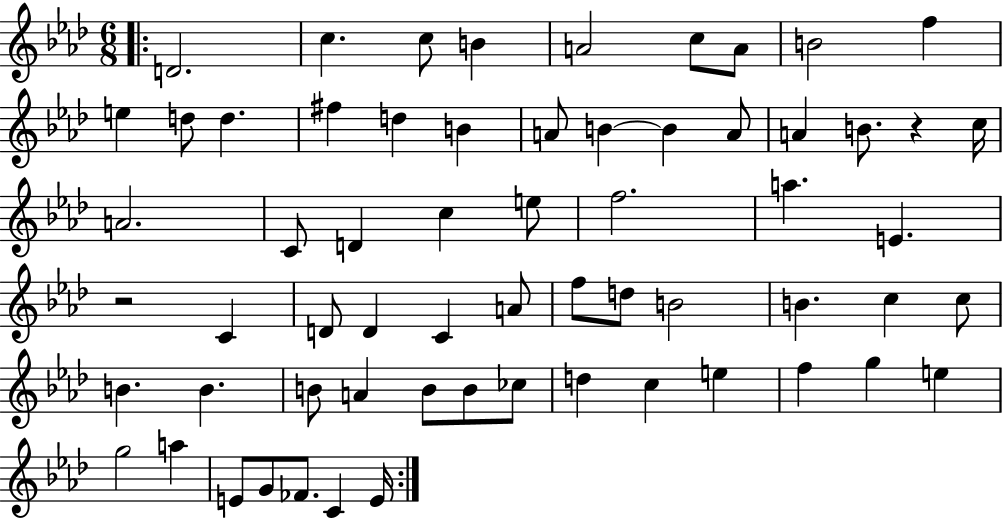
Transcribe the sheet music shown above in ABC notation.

X:1
T:
M:6/8
L:1/8
K:Ab
|: =D6 | c3 c =B2 | =A4 c =A | =B4 f2 |
=e2 =d =d3 | ^f2 =d2 =B2 | =A =B2- =B2 =A | =A2 =B3/2 z2 c/2 |
=A6 | C =D2 c2 =e | f6 | =a3 =E3 |
z4 C2 | =D =D2 C2 =A | f =d =B4 | =B3 c2 c |
=B3 =B3 | =B =A2 =B =B _c | =d2 c2 =e2 | f2 g2 =e2 |
g4 =a2 | =E G _F3/2 C2 =E/2 :|